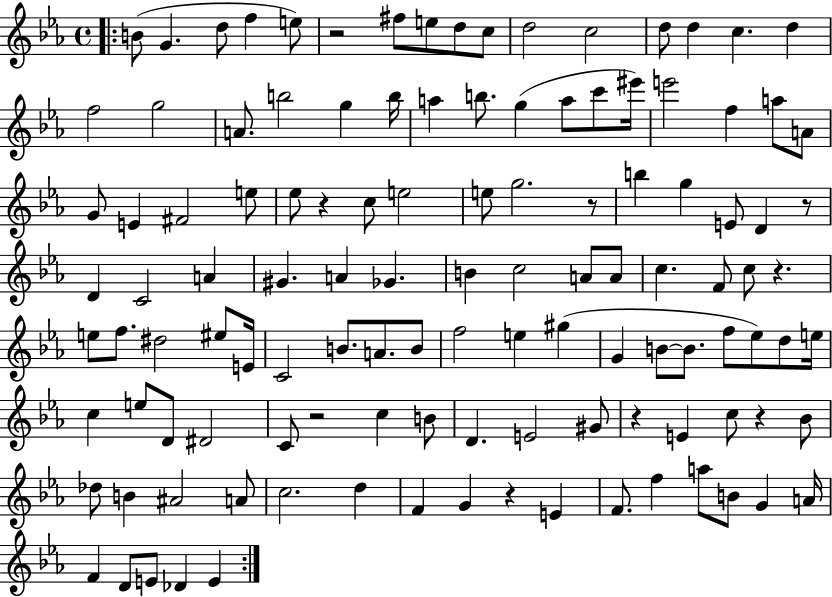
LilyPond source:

{
  \clef treble
  \time 4/4
  \defaultTimeSignature
  \key ees \major
  \repeat volta 2 { \bar ".|:" b'8( g'4. d''8 f''4 e''8) | r2 fis''8 e''8 d''8 c''8 | d''2 c''2 | d''8 d''4 c''4. d''4 | \break f''2 g''2 | a'8. b''2 g''4 b''16 | a''4 b''8. g''4( a''8 c'''8 eis'''16) | e'''2 f''4 a''8 a'8 | \break g'8 e'4 fis'2 e''8 | ees''8 r4 c''8 e''2 | e''8 g''2. r8 | b''4 g''4 e'8 d'4 r8 | \break d'4 c'2 a'4 | gis'4. a'4 ges'4. | b'4 c''2 a'8 a'8 | c''4. f'8 c''8 r4. | \break e''8 f''8. dis''2 eis''8 e'16 | c'2 b'8. a'8. b'8 | f''2 e''4 gis''4( | g'4 b'8~ b'8. f''8 ees''8) d''8 e''16 | \break c''4 e''8 d'8 dis'2 | c'8 r2 c''4 b'8 | d'4. e'2 gis'8 | r4 e'4 c''8 r4 bes'8 | \break des''8 b'4 ais'2 a'8 | c''2. d''4 | f'4 g'4 r4 e'4 | f'8. f''4 a''8 b'8 g'4 a'16 | \break f'4 d'8 e'8 des'4 e'4 | }
}